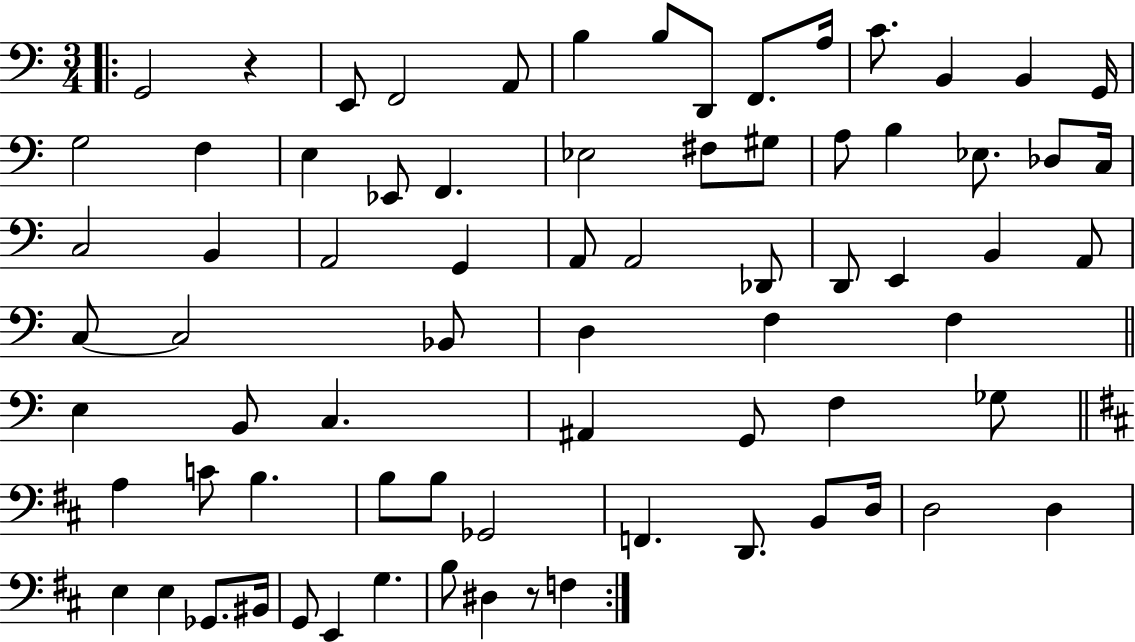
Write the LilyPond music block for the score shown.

{
  \clef bass
  \numericTimeSignature
  \time 3/4
  \key c \major
  \repeat volta 2 { \bar ".|:" g,2 r4 | e,8 f,2 a,8 | b4 b8 d,8 f,8. a16 | c'8. b,4 b,4 g,16 | \break g2 f4 | e4 ees,8 f,4. | ees2 fis8 gis8 | a8 b4 ees8. des8 c16 | \break c2 b,4 | a,2 g,4 | a,8 a,2 des,8 | d,8 e,4 b,4 a,8 | \break c8~ c2 bes,8 | d4 f4 f4 | \bar "||" \break \key c \major e4 b,8 c4. | ais,4 g,8 f4 ges8 | \bar "||" \break \key d \major a4 c'8 b4. | b8 b8 ges,2 | f,4. d,8. b,8 d16 | d2 d4 | \break e4 e4 ges,8. bis,16 | g,8 e,4 g4. | b8 dis4 r8 f4 | }
}